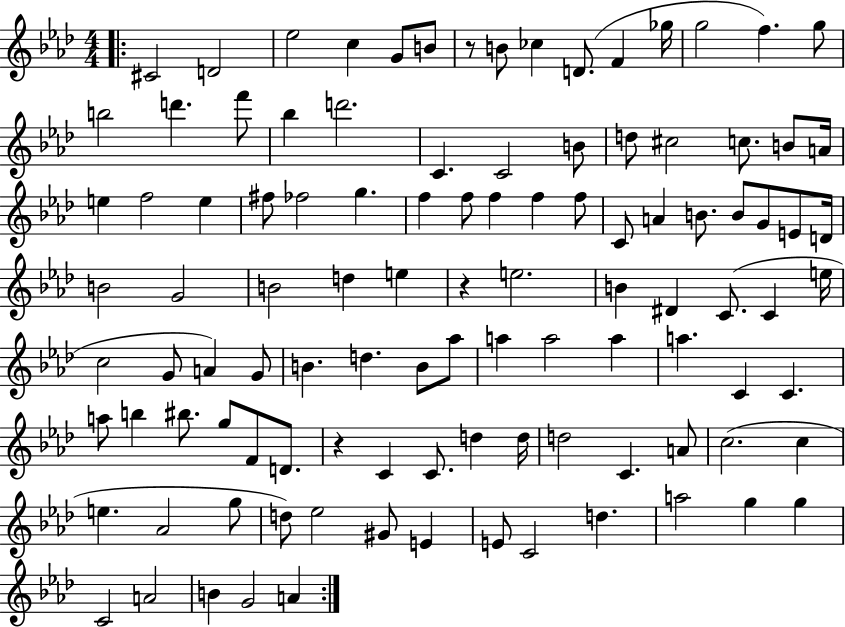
X:1
T:
M:4/4
L:1/8
K:Ab
|: ^C4 =D4 | e4 c2 G =B | z =B _c2 (=D3/2 F2 _g/2 | g4 f3) g |
=b4 =d'3 f' | b2 =d'6 | C3 C4 =B | =d ^c4 =c3/2 =B =A/2 |
=e2 f4 =e2 | ^f _f4 g3 | f2 f f2 f2 f | C =A2 =B3/2 =B G =E =D/2 |
=B4 G4 | =B4 =d2 =e2 | z2 =e6 | =B2 ^D2 (C3/2 C2 =e/2 |
c4 G =A2) G | =B3 =d3 =B a | =a2 =a4 =a2 | =a3 C2 C3 |
=a =b2 ^b3/2 g F =D3/2 | z2 C2 C3/2 =d2 =d/2 | =d4 C3 =A | (c6 c2 |
=e3 A4 g | =d) e4 ^G =E2 | =E C4 =d3 | =a4 g2 g2 |
C4 =A4 | =B2 G4 =A2 :|